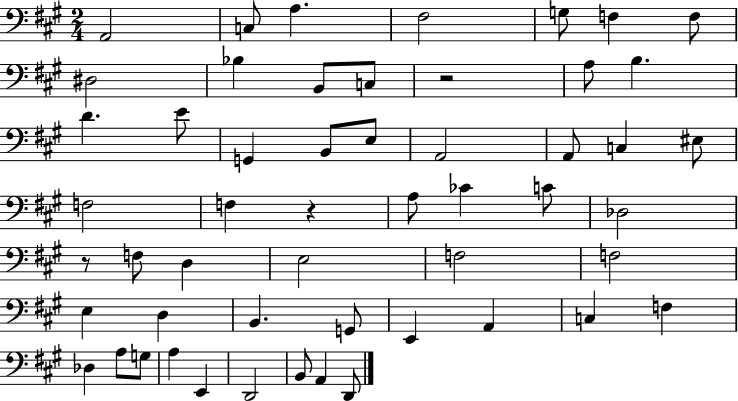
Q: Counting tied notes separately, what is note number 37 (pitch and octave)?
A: G2